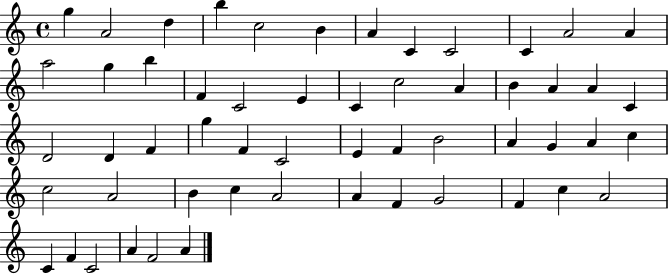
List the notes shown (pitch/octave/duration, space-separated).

G5/q A4/h D5/q B5/q C5/h B4/q A4/q C4/q C4/h C4/q A4/h A4/q A5/h G5/q B5/q F4/q C4/h E4/q C4/q C5/h A4/q B4/q A4/q A4/q C4/q D4/h D4/q F4/q G5/q F4/q C4/h E4/q F4/q B4/h A4/q G4/q A4/q C5/q C5/h A4/h B4/q C5/q A4/h A4/q F4/q G4/h F4/q C5/q A4/h C4/q F4/q C4/h A4/q F4/h A4/q